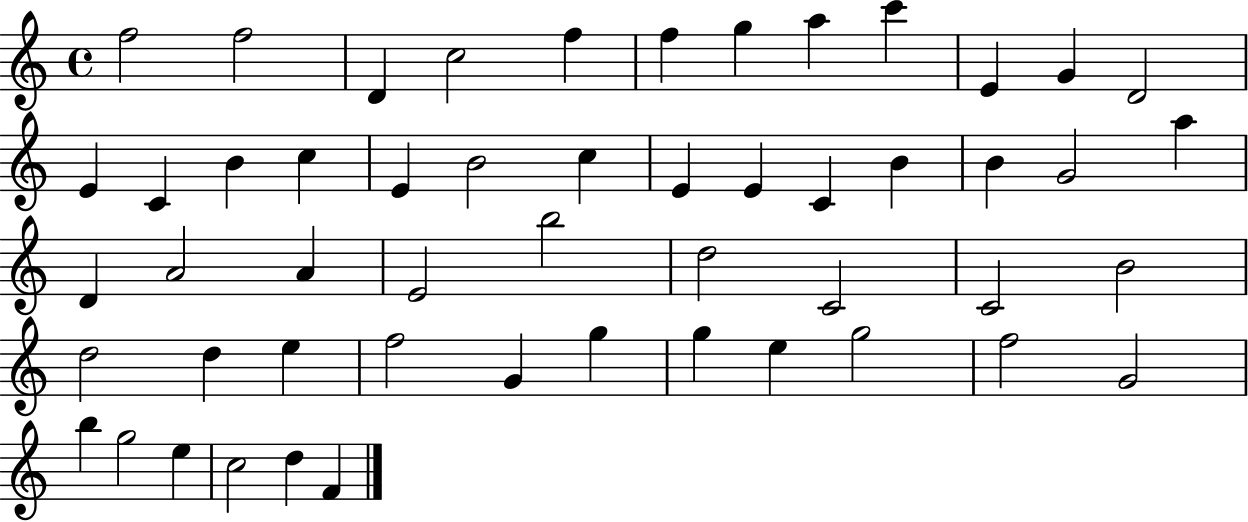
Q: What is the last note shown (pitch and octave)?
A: F4